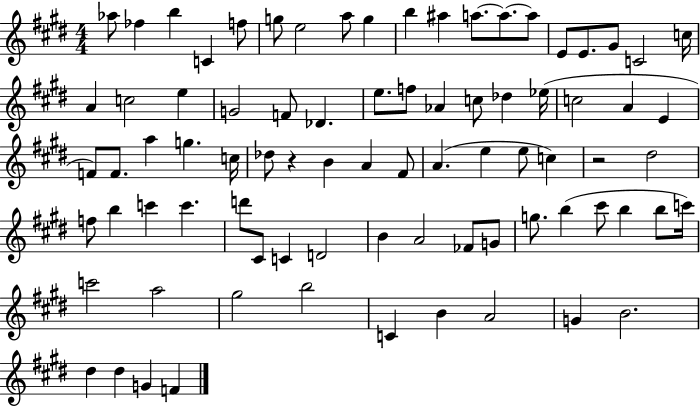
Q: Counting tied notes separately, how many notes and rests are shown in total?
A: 81